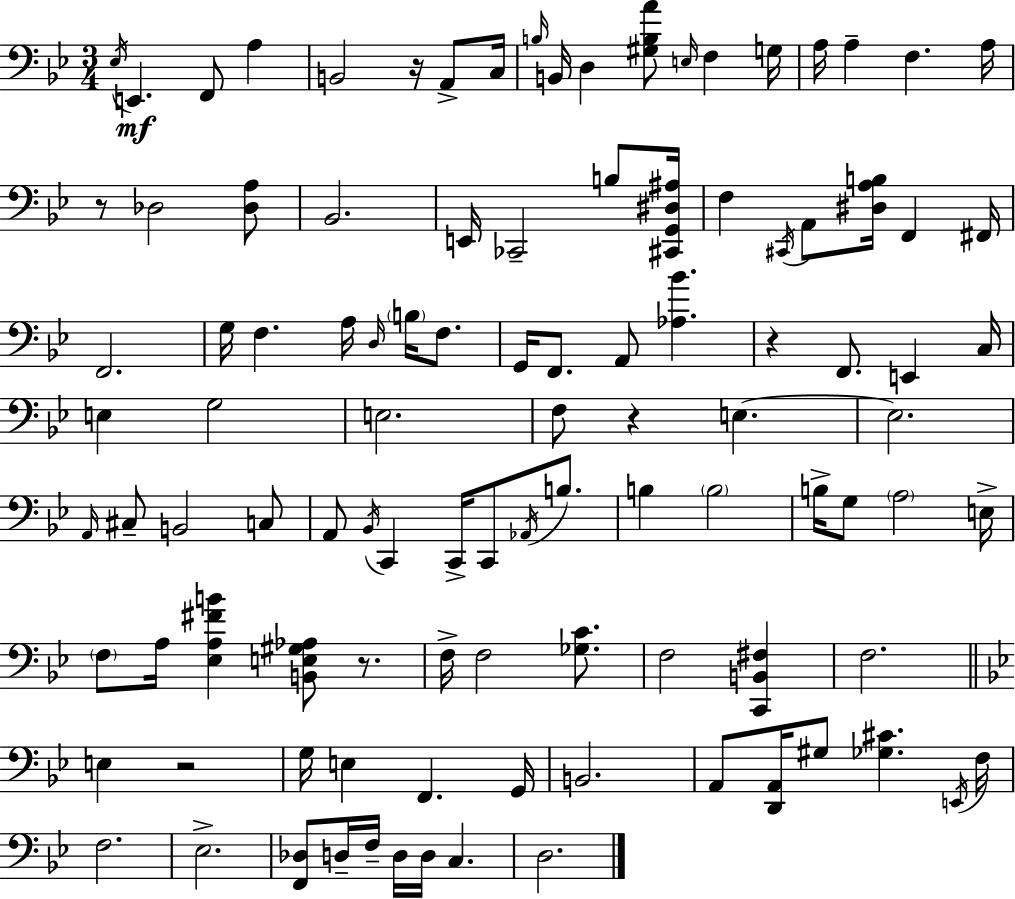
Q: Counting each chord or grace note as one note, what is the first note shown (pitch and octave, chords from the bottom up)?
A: Eb3